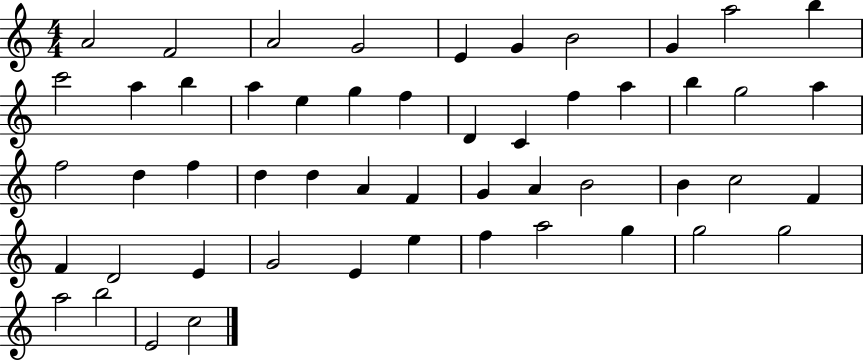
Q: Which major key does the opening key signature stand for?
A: C major